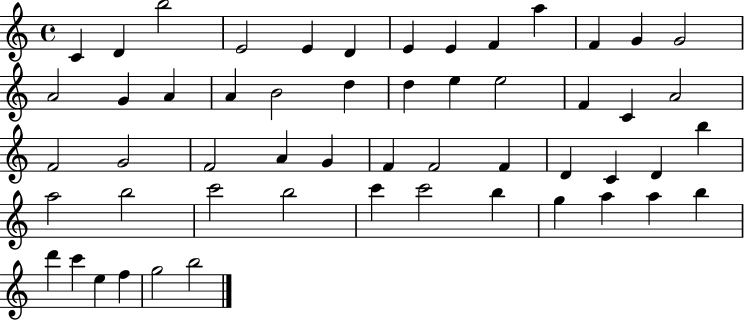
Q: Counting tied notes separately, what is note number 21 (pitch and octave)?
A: E5